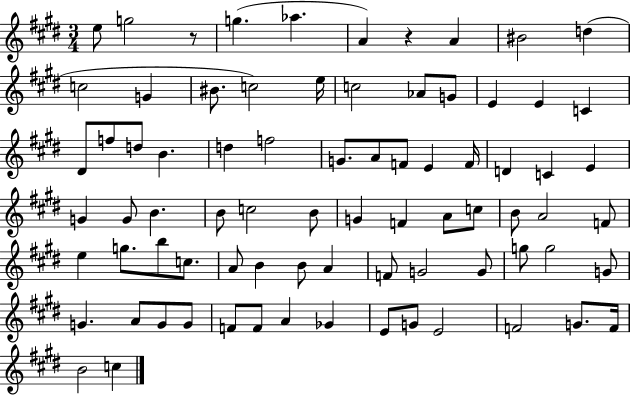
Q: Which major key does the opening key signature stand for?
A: E major